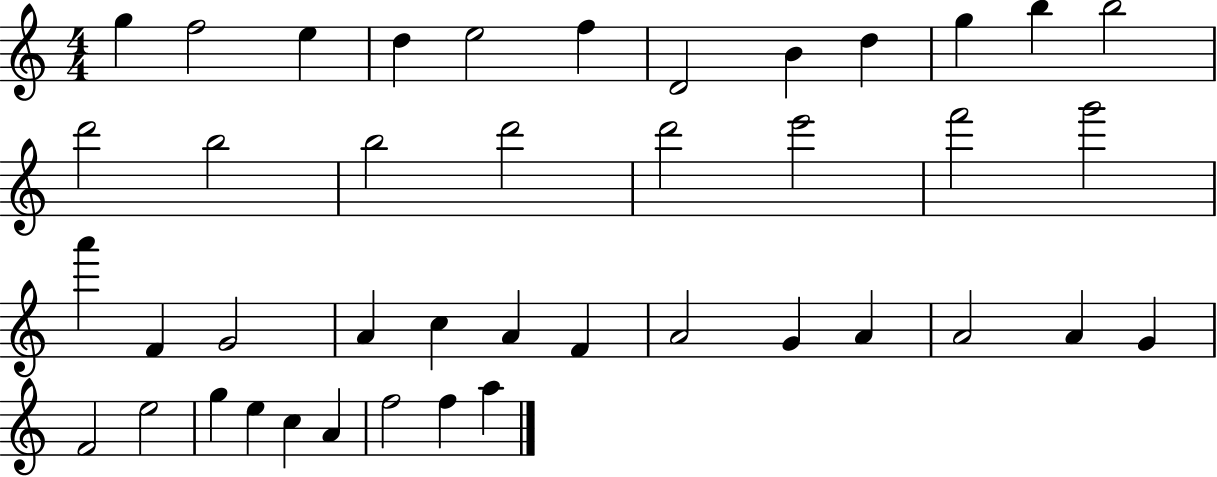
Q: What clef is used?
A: treble